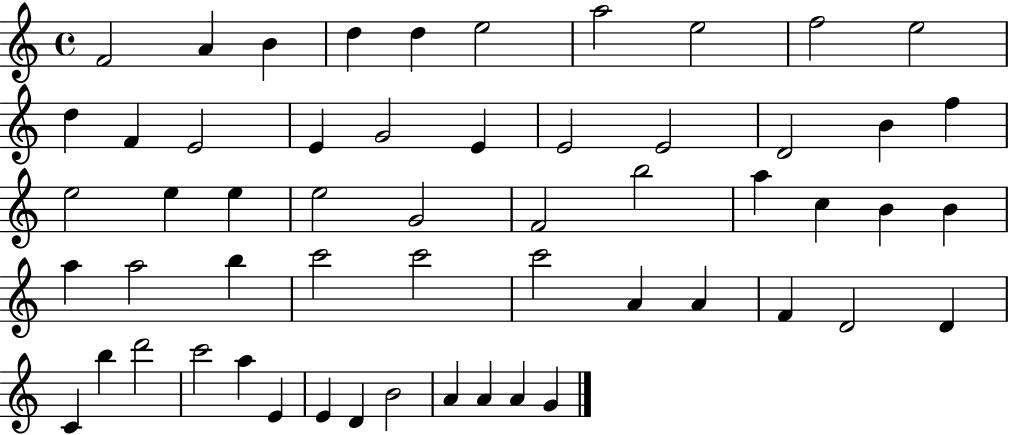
F4/h A4/q B4/q D5/q D5/q E5/h A5/h E5/h F5/h E5/h D5/q F4/q E4/h E4/q G4/h E4/q E4/h E4/h D4/h B4/q F5/q E5/h E5/q E5/q E5/h G4/h F4/h B5/h A5/q C5/q B4/q B4/q A5/q A5/h B5/q C6/h C6/h C6/h A4/q A4/q F4/q D4/h D4/q C4/q B5/q D6/h C6/h A5/q E4/q E4/q D4/q B4/h A4/q A4/q A4/q G4/q